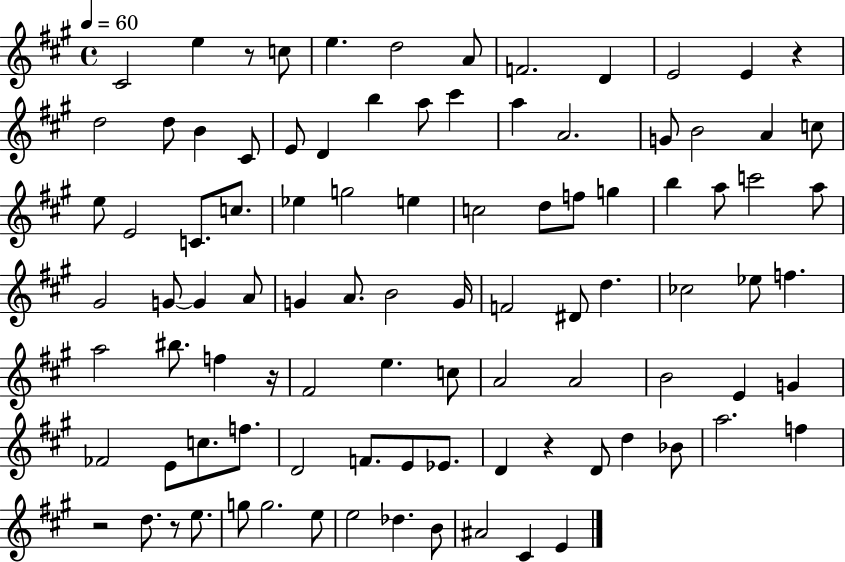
X:1
T:
M:C
L:1/8
Q:1/4=60
K:A
C4 e2 z =c | e3 d4 A | =F6 D2 | E4 E2 z2 |
d4 d B2 C | E D2 b2 a c'2 | a2 A6 | =G B4 A2 =c |
e E4 =C3/2 =c3/2 | _e2 =g4 =e2 | =c4 d =f =g2 | b2 a =c'4 a |
G4 =G- =G2 A | =G2 A3/2 B4 =G/2 | =F4 ^D =d3 | _c4 _e =f3 |
a4 ^b3/2 =f2 z/2 | F4 e3 =c | A4 A4 | B4 E2 =G2 |
_F4 E =c3/2 =f3/2 | D4 =F3/2 E _E3/2 | D2 z2 D d2 _B | a6 =f2 |
z4 d3/2 z e3/2 | =g =g6 e | e4 _d3 B | ^A4 C2 E2 |]